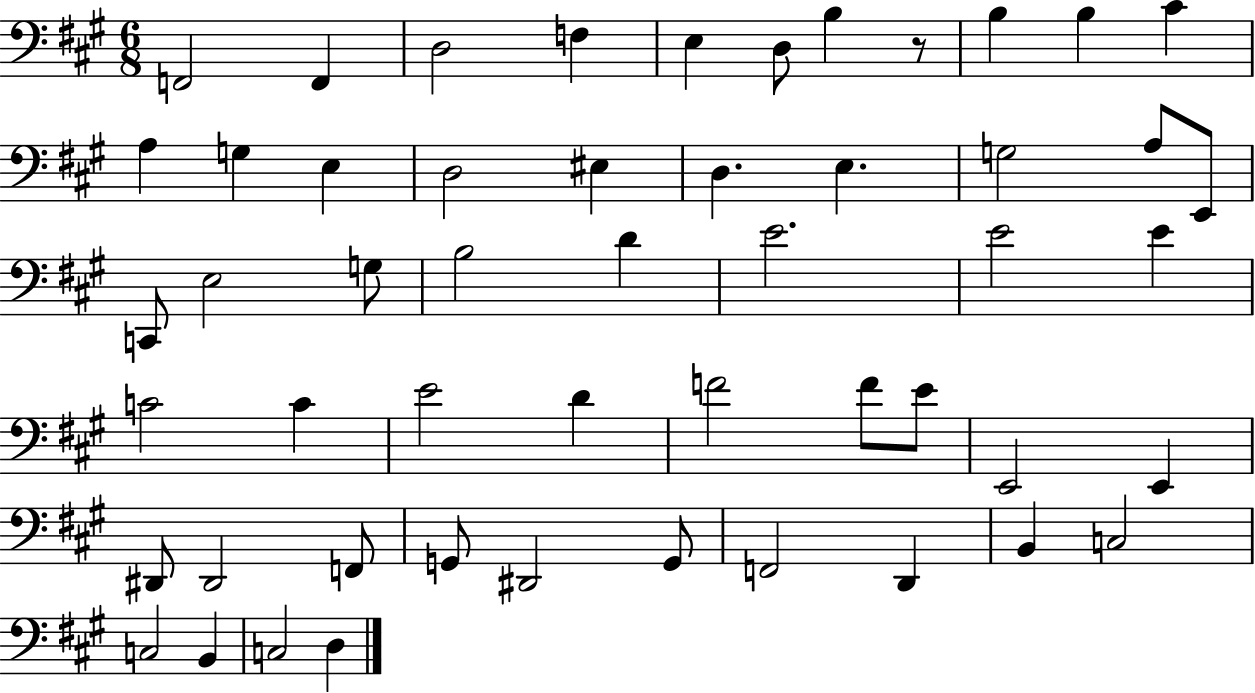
{
  \clef bass
  \numericTimeSignature
  \time 6/8
  \key a \major
  f,2 f,4 | d2 f4 | e4 d8 b4 r8 | b4 b4 cis'4 | \break a4 g4 e4 | d2 eis4 | d4. e4. | g2 a8 e,8 | \break c,8 e2 g8 | b2 d'4 | e'2. | e'2 e'4 | \break c'2 c'4 | e'2 d'4 | f'2 f'8 e'8 | e,2 e,4 | \break dis,8 dis,2 f,8 | g,8 dis,2 g,8 | f,2 d,4 | b,4 c2 | \break c2 b,4 | c2 d4 | \bar "|."
}